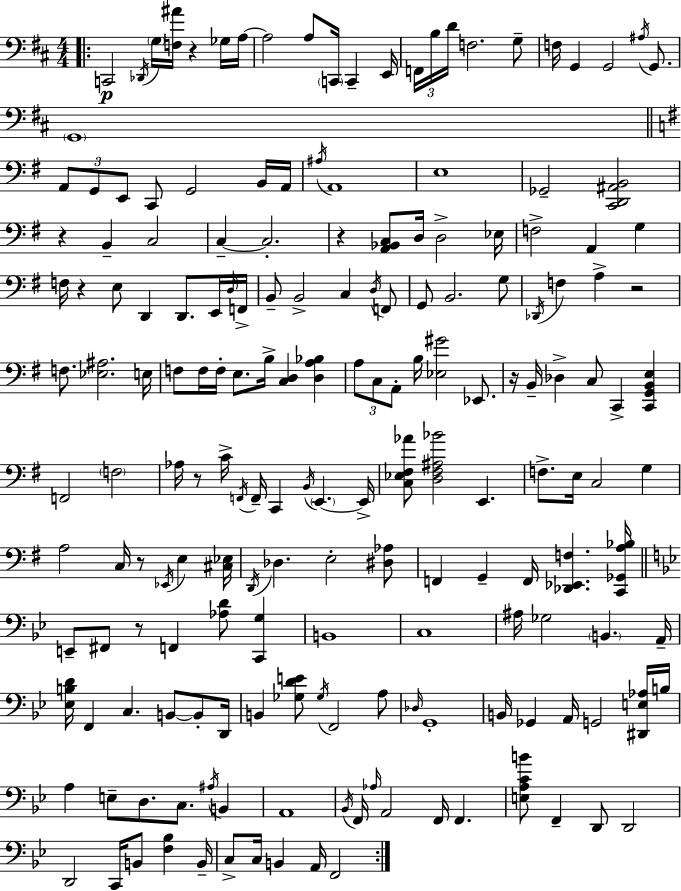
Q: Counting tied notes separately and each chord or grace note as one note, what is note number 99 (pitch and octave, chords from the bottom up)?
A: E3